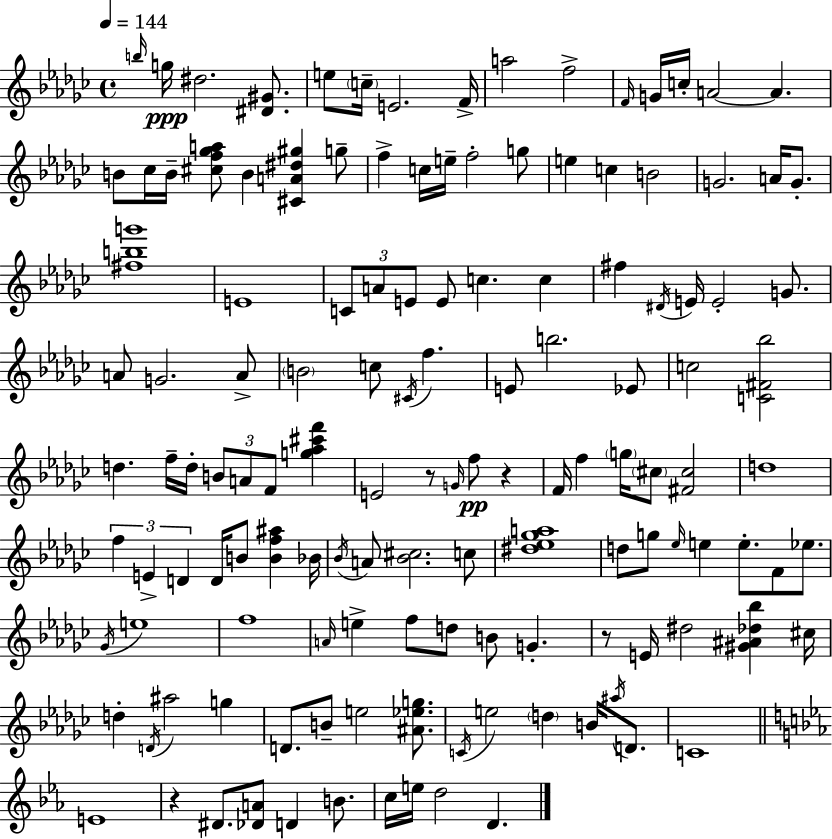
{B5/s} G5/s D#5/h. [D#4,G#4]/e. E5/e C5/s E4/h. F4/s A5/h F5/h {F4/s} G4/s C5/s A4/h A4/q. B4/e Cb5/s B4/s [C#5,F5,Gb5,A5]/e B4/q [C#4,A4,D#5,G#5]/q G5/e F5/q C5/s E5/s F5/h G5/e E5/q C5/q B4/h G4/h. A4/s G4/e. [F#5,B5,G6]/w E4/w 3(C4/e A4/e E4/e) E4/e C5/q. C5/q F#5/q {D#4/s} E4/s E4/h G4/e. A4/e G4/h. A4/e B4/h C5/e {C#4/s} F5/q. E4/e B5/h. Eb4/e C5/h [C4,F#4,Bb5]/h D5/q. F5/s D5/s 3(B4/e A4/e F4/e) [G5,Ab5,C#6,F6]/q E4/h R/e {G4/s} F5/e R/q F4/s F5/q G5/s C#5/e [F#4,C#5]/h D5/w 3(F5/q E4/q D4/q) D4/s B4/e [B4,F5,A#5]/q Bb4/s {Bb4/s} A4/e [Bb4,C#5]/h. C5/e [D#5,Eb5,Gb5,A5]/w D5/e G5/e {Eb5/s} E5/q E5/e. F4/e Eb5/e. {Gb4/s} E5/w F5/w {A4/s} E5/q F5/e D5/e B4/e G4/q. R/e E4/s D#5/h [G#4,A#4,Db5,Bb5]/q C#5/s D5/q {D4/s} A#5/h G5/q D4/e. B4/e E5/h [A#4,Eb5,G5]/e. {C4/s} E5/h D5/q B4/s {A#5/s} D4/e. C4/w E4/w R/q D#4/e. [Db4,A4]/e D4/q B4/e. C5/s E5/s D5/h D4/q.